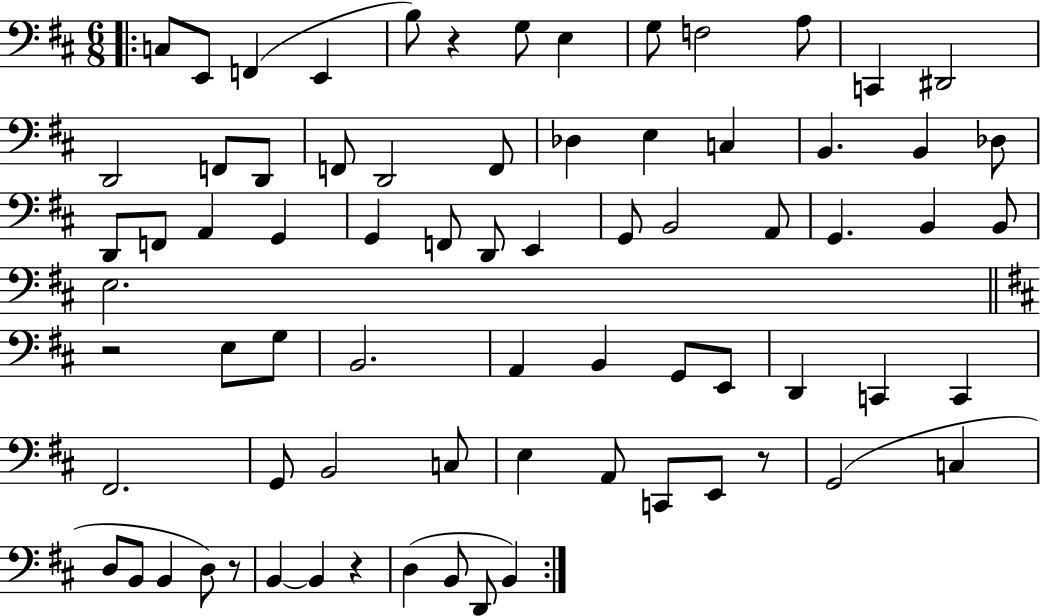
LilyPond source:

{
  \clef bass
  \numericTimeSignature
  \time 6/8
  \key d \major
  \repeat volta 2 { \bar ".|:" c8 e,8 f,4( e,4 | b8) r4 g8 e4 | g8 f2 a8 | c,4 dis,2 | \break d,2 f,8 d,8 | f,8 d,2 f,8 | des4 e4 c4 | b,4. b,4 des8 | \break d,8 f,8 a,4 g,4 | g,4 f,8 d,8 e,4 | g,8 b,2 a,8 | g,4. b,4 b,8 | \break e2. | \bar "||" \break \key d \major r2 e8 g8 | b,2. | a,4 b,4 g,8 e,8 | d,4 c,4 c,4 | \break fis,2. | g,8 b,2 c8 | e4 a,8 c,8 e,8 r8 | g,2( c4 | \break d8 b,8 b,4 d8) r8 | b,4~ b,4 r4 | d4( b,8 d,8 b,4) | }
}